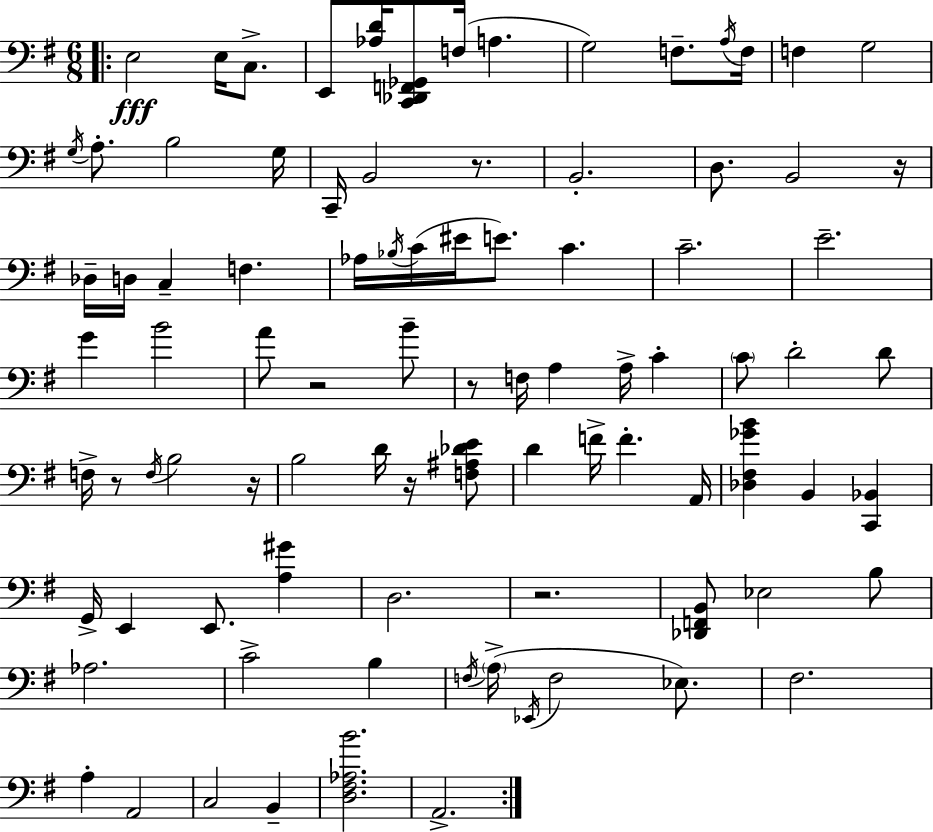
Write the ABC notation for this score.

X:1
T:
M:6/8
L:1/8
K:Em clef=bass
|: !fff!E,4 E,/2 !accent!C,3/2 | E,, [_A,D]/2 [C,,_D,,=F,,_G,,] (=F,/2 =A,3 | G,4) !tenuto!=F,3/2 {/A,/2} =F,/2 | =F,2 G,4 |
{/G,/2} .A,3/2 B,4 G,/2 | !tenuto!C,,/2 B,,4 z3/2 | .B,,6 | D,3/2 B,,4 z/2 |
!tenuto!_D,/2 =D,/2 !tenuto!C,2 =F,3 | _A,/2 {/_B,/2} (C/2 ^E/2 =E3/2) C3 | !tenuto!C6 | !tenuto!E6 |
G2 B4 | A z4 !tenuto!B | z =F,/2 A,2 !accent!A,/2 .C2 | C .D4 D |
!accent!=F,/2 z {/=F,/2} B,4 z/2 | B,4 D/2 z/2 [=F,^A,_DE] | D2 !accent!=F/2 .=F3 A,,/2 | [_D,F,_GB]2 B,,2 [C,,_B,,]2 |
!accent!G,,/2 E,,2 E,,3/2 [A,^G]2 | D,6 | z6 | [_D,,=F,,B,,] _E,4 B, |
_A,6 | !accent!C4 B,2 | {/=F,/2} (!accent!A,/2 {/_E,,/2} =F,4 _E,3/2) | F,6 |
.A,2 A,,4 | C,4 !tenuto!B,,2 | [D,F,_A,B]6 | !accent!A,,6 :|